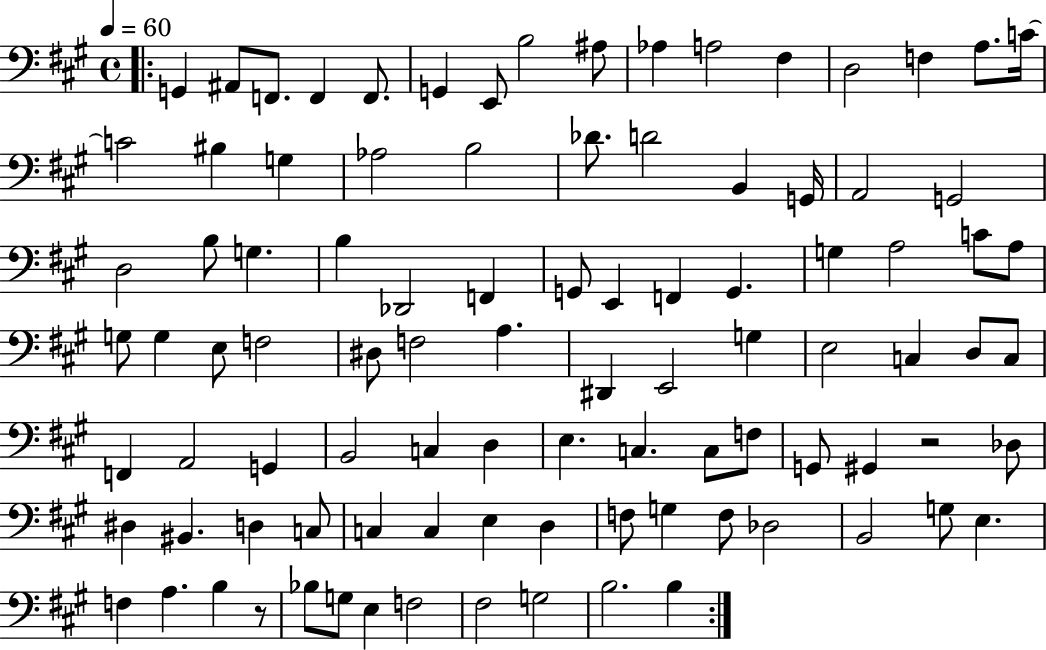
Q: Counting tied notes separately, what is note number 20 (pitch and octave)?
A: Ab3